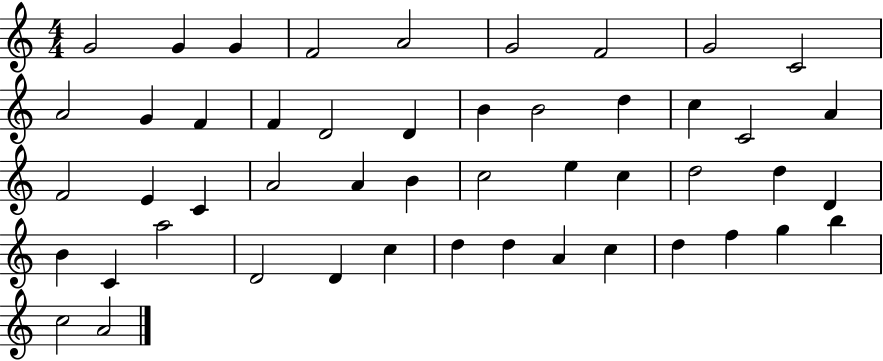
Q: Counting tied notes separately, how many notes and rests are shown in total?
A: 49